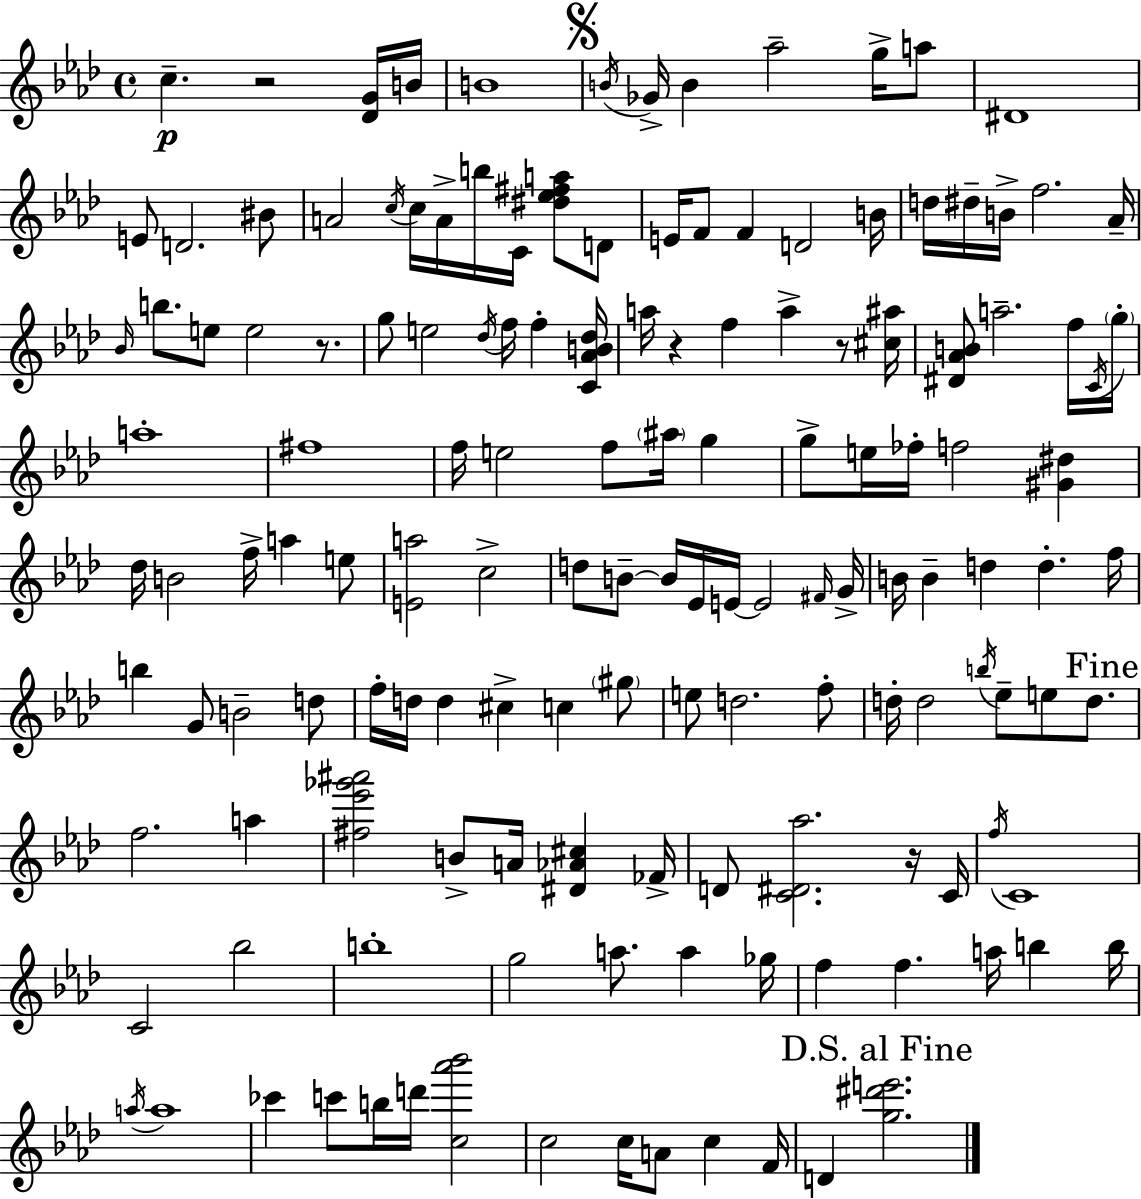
X:1
T:
M:C
L:1/8
K:Ab
!p!!tenuto!c3 z4 [DG]/2 =B/2 | =B8 !segno!| {/=B/2} !accent!_G/2 =B2 !tenuto!a4 !accent!=g/2 =a | ^D8 |
=E =D6 ^B | =A4 {/c/2} c/2 !accent!=A/2 =b/2 C/2 [^de^f=a] =D | =E/2 F F2 =D4 =B/2 | =d/2 !tenuto!^d/2 !accent!=B/2 f6 !tenuto!A/2 |
{B/2} =b3/2 =e =e4 z3/2 | g =e4 {/d/2} f/2 .f2 [CA=Bd]/2 | =a/2 z2 f2 !accent!=a2 z [^c^a]/2 | [^DA=B] !tenuto!=a6 f/2 {/C/2} .g/2 |
.=a8 | ^f8 | f/2 =e4 f ^a/2 g2 | !accent!g =e/2 ._f/2 =f4 [^G^d]2 |
d/2 =B4 !accent!f/2 =a2 =e | [=E=a]4 !accent!c4 | =d !tenuto!=B- =B/2 E/2 =E/2- =E4 {^F/2} !accent!G/2 | =B/2 !tenuto!=B2 =d2 .=d3 f/2 |
=b2 G !tenuto!=B4 =d | .f/2 =d/2 =d2 !accent!^c2 =c2 ^g | =e =d6 .f | .=d/2 =d4 {/=b/2} !tenuto!e =e =d3/2 "^Fine"|
f6 =a2 | [^fe'_g'^a']4 !accent!=B =A/2 [^D_A^c]2 !accent!_F/2 | =D [C^Da]6 z/2 C/2 | {/f/2} C8 |
C4 b4 | .=b8 | g4 =a3/2 =a2 _g/2 | f2 f3 =a/2 =b2 =b/2 |
{/=a/2} =a8 | _c'2 =c' =b/2 =d'/2 [=ca'_b']4 | c4 c/2 =A c2 F/2 | =D2 [g^d'=e']6 "^D.S. al Fine"|]